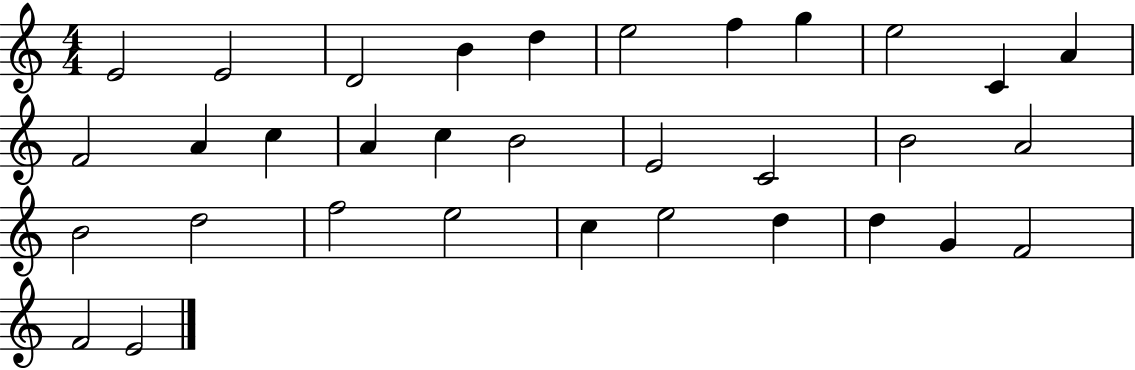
E4/h E4/h D4/h B4/q D5/q E5/h F5/q G5/q E5/h C4/q A4/q F4/h A4/q C5/q A4/q C5/q B4/h E4/h C4/h B4/h A4/h B4/h D5/h F5/h E5/h C5/q E5/h D5/q D5/q G4/q F4/h F4/h E4/h